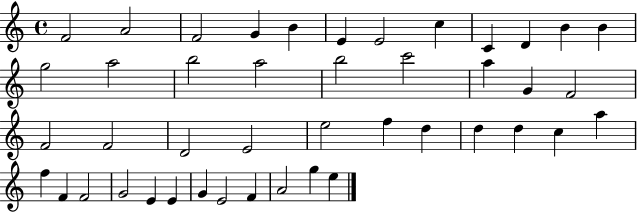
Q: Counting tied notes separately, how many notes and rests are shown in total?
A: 44